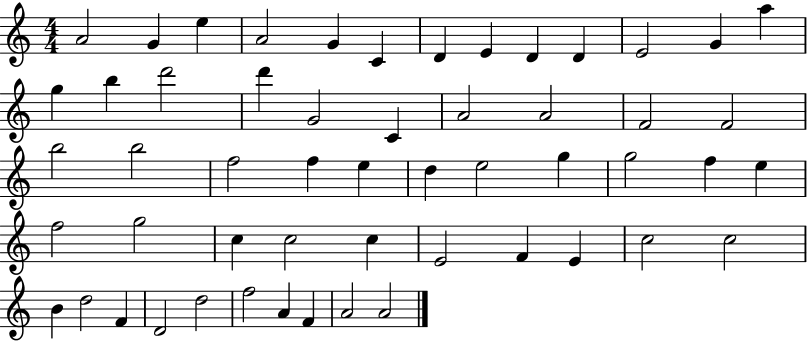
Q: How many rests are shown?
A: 0